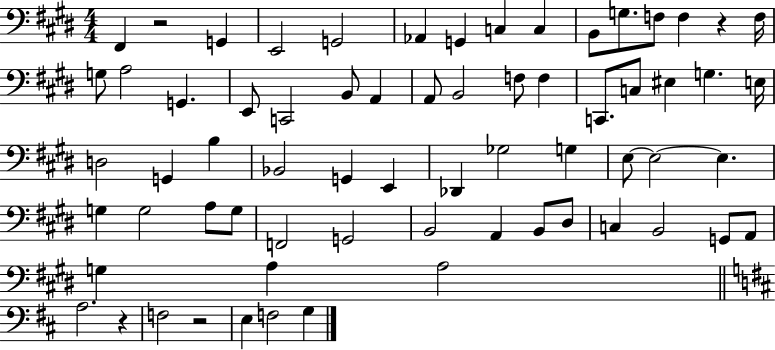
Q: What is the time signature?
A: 4/4